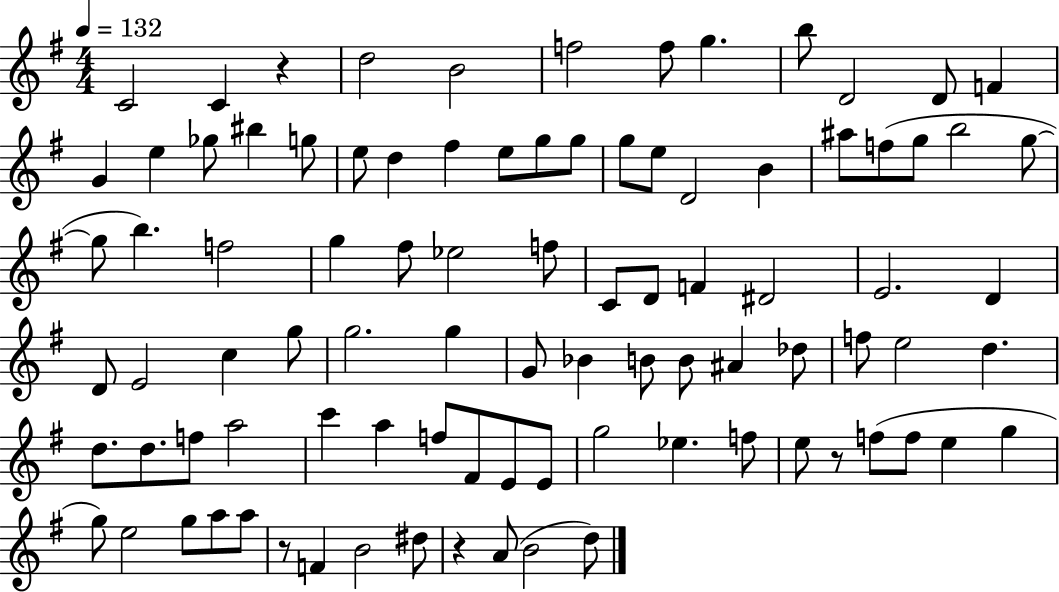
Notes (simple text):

C4/h C4/q R/q D5/h B4/h F5/h F5/e G5/q. B5/e D4/h D4/e F4/q G4/q E5/q Gb5/e B#5/q G5/e E5/e D5/q F#5/q E5/e G5/e G5/e G5/e E5/e D4/h B4/q A#5/e F5/e G5/e B5/h G5/e G5/e B5/q. F5/h G5/q F#5/e Eb5/h F5/e C4/e D4/e F4/q D#4/h E4/h. D4/q D4/e E4/h C5/q G5/e G5/h. G5/q G4/e Bb4/q B4/e B4/e A#4/q Db5/e F5/e E5/h D5/q. D5/e. D5/e. F5/e A5/h C6/q A5/q F5/e F#4/e E4/e E4/e G5/h Eb5/q. F5/e E5/e R/e F5/e F5/e E5/q G5/q G5/e E5/h G5/e A5/e A5/e R/e F4/q B4/h D#5/e R/q A4/e B4/h D5/e